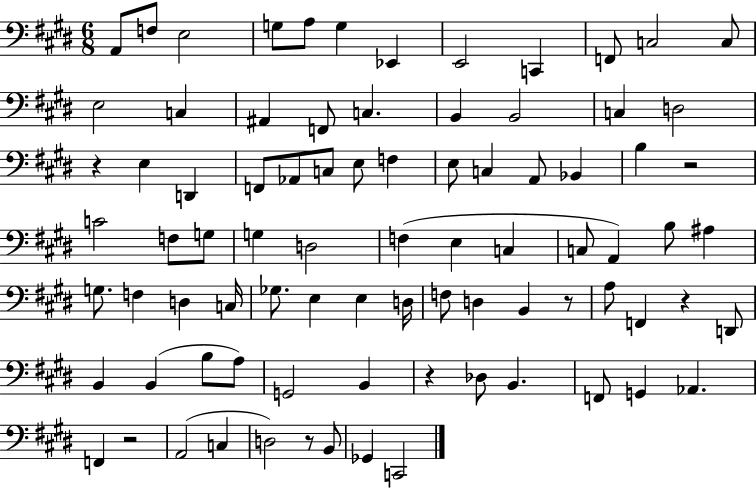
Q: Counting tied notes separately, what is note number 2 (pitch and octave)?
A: F3